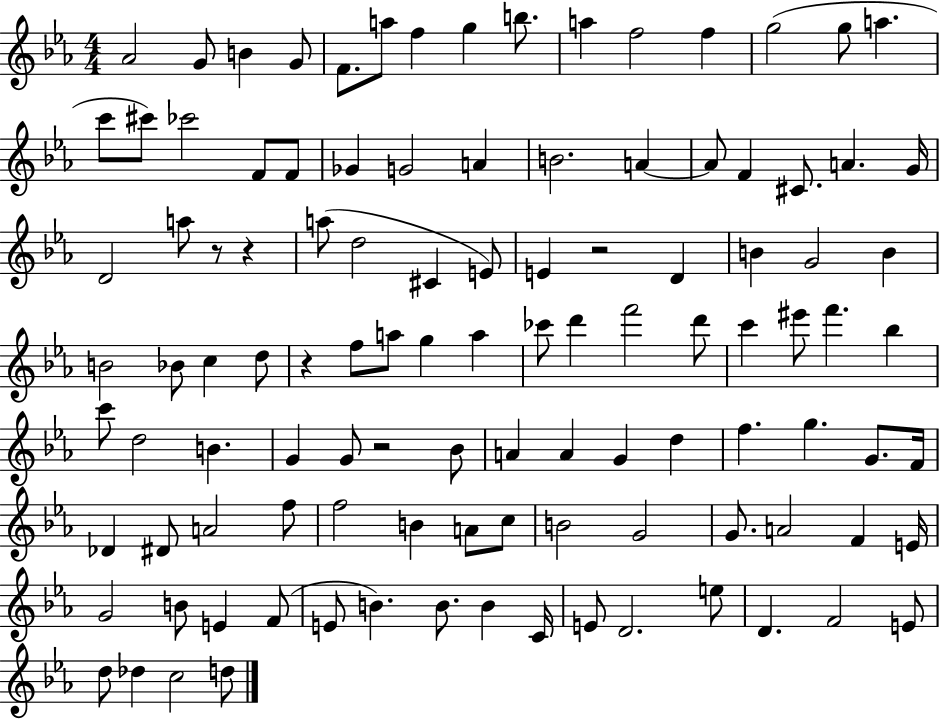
{
  \clef treble
  \numericTimeSignature
  \time 4/4
  \key ees \major
  aes'2 g'8 b'4 g'8 | f'8. a''8 f''4 g''4 b''8. | a''4 f''2 f''4 | g''2( g''8 a''4. | \break c'''8 cis'''8) ces'''2 f'8 f'8 | ges'4 g'2 a'4 | b'2. a'4~ | a'8 f'4 cis'8. a'4. g'16 | \break d'2 a''8 r8 r4 | a''8( d''2 cis'4 e'8) | e'4 r2 d'4 | b'4 g'2 b'4 | \break b'2 bes'8 c''4 d''8 | r4 f''8 a''8 g''4 a''4 | ces'''8 d'''4 f'''2 d'''8 | c'''4 eis'''8 f'''4. bes''4 | \break c'''8 d''2 b'4. | g'4 g'8 r2 bes'8 | a'4 a'4 g'4 d''4 | f''4. g''4. g'8. f'16 | \break des'4 dis'8 a'2 f''8 | f''2 b'4 a'8 c''8 | b'2 g'2 | g'8. a'2 f'4 e'16 | \break g'2 b'8 e'4 f'8( | e'8 b'4.) b'8. b'4 c'16 | e'8 d'2. e''8 | d'4. f'2 e'8 | \break d''8 des''4 c''2 d''8 | \bar "|."
}